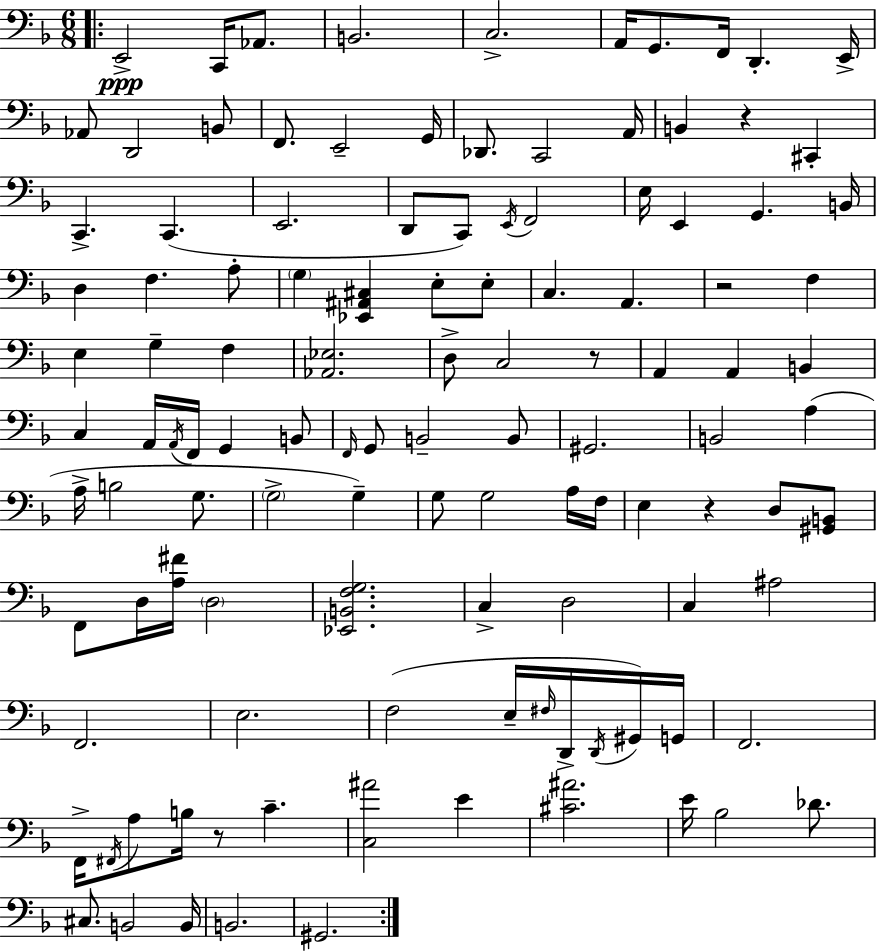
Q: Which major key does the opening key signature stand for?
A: F major